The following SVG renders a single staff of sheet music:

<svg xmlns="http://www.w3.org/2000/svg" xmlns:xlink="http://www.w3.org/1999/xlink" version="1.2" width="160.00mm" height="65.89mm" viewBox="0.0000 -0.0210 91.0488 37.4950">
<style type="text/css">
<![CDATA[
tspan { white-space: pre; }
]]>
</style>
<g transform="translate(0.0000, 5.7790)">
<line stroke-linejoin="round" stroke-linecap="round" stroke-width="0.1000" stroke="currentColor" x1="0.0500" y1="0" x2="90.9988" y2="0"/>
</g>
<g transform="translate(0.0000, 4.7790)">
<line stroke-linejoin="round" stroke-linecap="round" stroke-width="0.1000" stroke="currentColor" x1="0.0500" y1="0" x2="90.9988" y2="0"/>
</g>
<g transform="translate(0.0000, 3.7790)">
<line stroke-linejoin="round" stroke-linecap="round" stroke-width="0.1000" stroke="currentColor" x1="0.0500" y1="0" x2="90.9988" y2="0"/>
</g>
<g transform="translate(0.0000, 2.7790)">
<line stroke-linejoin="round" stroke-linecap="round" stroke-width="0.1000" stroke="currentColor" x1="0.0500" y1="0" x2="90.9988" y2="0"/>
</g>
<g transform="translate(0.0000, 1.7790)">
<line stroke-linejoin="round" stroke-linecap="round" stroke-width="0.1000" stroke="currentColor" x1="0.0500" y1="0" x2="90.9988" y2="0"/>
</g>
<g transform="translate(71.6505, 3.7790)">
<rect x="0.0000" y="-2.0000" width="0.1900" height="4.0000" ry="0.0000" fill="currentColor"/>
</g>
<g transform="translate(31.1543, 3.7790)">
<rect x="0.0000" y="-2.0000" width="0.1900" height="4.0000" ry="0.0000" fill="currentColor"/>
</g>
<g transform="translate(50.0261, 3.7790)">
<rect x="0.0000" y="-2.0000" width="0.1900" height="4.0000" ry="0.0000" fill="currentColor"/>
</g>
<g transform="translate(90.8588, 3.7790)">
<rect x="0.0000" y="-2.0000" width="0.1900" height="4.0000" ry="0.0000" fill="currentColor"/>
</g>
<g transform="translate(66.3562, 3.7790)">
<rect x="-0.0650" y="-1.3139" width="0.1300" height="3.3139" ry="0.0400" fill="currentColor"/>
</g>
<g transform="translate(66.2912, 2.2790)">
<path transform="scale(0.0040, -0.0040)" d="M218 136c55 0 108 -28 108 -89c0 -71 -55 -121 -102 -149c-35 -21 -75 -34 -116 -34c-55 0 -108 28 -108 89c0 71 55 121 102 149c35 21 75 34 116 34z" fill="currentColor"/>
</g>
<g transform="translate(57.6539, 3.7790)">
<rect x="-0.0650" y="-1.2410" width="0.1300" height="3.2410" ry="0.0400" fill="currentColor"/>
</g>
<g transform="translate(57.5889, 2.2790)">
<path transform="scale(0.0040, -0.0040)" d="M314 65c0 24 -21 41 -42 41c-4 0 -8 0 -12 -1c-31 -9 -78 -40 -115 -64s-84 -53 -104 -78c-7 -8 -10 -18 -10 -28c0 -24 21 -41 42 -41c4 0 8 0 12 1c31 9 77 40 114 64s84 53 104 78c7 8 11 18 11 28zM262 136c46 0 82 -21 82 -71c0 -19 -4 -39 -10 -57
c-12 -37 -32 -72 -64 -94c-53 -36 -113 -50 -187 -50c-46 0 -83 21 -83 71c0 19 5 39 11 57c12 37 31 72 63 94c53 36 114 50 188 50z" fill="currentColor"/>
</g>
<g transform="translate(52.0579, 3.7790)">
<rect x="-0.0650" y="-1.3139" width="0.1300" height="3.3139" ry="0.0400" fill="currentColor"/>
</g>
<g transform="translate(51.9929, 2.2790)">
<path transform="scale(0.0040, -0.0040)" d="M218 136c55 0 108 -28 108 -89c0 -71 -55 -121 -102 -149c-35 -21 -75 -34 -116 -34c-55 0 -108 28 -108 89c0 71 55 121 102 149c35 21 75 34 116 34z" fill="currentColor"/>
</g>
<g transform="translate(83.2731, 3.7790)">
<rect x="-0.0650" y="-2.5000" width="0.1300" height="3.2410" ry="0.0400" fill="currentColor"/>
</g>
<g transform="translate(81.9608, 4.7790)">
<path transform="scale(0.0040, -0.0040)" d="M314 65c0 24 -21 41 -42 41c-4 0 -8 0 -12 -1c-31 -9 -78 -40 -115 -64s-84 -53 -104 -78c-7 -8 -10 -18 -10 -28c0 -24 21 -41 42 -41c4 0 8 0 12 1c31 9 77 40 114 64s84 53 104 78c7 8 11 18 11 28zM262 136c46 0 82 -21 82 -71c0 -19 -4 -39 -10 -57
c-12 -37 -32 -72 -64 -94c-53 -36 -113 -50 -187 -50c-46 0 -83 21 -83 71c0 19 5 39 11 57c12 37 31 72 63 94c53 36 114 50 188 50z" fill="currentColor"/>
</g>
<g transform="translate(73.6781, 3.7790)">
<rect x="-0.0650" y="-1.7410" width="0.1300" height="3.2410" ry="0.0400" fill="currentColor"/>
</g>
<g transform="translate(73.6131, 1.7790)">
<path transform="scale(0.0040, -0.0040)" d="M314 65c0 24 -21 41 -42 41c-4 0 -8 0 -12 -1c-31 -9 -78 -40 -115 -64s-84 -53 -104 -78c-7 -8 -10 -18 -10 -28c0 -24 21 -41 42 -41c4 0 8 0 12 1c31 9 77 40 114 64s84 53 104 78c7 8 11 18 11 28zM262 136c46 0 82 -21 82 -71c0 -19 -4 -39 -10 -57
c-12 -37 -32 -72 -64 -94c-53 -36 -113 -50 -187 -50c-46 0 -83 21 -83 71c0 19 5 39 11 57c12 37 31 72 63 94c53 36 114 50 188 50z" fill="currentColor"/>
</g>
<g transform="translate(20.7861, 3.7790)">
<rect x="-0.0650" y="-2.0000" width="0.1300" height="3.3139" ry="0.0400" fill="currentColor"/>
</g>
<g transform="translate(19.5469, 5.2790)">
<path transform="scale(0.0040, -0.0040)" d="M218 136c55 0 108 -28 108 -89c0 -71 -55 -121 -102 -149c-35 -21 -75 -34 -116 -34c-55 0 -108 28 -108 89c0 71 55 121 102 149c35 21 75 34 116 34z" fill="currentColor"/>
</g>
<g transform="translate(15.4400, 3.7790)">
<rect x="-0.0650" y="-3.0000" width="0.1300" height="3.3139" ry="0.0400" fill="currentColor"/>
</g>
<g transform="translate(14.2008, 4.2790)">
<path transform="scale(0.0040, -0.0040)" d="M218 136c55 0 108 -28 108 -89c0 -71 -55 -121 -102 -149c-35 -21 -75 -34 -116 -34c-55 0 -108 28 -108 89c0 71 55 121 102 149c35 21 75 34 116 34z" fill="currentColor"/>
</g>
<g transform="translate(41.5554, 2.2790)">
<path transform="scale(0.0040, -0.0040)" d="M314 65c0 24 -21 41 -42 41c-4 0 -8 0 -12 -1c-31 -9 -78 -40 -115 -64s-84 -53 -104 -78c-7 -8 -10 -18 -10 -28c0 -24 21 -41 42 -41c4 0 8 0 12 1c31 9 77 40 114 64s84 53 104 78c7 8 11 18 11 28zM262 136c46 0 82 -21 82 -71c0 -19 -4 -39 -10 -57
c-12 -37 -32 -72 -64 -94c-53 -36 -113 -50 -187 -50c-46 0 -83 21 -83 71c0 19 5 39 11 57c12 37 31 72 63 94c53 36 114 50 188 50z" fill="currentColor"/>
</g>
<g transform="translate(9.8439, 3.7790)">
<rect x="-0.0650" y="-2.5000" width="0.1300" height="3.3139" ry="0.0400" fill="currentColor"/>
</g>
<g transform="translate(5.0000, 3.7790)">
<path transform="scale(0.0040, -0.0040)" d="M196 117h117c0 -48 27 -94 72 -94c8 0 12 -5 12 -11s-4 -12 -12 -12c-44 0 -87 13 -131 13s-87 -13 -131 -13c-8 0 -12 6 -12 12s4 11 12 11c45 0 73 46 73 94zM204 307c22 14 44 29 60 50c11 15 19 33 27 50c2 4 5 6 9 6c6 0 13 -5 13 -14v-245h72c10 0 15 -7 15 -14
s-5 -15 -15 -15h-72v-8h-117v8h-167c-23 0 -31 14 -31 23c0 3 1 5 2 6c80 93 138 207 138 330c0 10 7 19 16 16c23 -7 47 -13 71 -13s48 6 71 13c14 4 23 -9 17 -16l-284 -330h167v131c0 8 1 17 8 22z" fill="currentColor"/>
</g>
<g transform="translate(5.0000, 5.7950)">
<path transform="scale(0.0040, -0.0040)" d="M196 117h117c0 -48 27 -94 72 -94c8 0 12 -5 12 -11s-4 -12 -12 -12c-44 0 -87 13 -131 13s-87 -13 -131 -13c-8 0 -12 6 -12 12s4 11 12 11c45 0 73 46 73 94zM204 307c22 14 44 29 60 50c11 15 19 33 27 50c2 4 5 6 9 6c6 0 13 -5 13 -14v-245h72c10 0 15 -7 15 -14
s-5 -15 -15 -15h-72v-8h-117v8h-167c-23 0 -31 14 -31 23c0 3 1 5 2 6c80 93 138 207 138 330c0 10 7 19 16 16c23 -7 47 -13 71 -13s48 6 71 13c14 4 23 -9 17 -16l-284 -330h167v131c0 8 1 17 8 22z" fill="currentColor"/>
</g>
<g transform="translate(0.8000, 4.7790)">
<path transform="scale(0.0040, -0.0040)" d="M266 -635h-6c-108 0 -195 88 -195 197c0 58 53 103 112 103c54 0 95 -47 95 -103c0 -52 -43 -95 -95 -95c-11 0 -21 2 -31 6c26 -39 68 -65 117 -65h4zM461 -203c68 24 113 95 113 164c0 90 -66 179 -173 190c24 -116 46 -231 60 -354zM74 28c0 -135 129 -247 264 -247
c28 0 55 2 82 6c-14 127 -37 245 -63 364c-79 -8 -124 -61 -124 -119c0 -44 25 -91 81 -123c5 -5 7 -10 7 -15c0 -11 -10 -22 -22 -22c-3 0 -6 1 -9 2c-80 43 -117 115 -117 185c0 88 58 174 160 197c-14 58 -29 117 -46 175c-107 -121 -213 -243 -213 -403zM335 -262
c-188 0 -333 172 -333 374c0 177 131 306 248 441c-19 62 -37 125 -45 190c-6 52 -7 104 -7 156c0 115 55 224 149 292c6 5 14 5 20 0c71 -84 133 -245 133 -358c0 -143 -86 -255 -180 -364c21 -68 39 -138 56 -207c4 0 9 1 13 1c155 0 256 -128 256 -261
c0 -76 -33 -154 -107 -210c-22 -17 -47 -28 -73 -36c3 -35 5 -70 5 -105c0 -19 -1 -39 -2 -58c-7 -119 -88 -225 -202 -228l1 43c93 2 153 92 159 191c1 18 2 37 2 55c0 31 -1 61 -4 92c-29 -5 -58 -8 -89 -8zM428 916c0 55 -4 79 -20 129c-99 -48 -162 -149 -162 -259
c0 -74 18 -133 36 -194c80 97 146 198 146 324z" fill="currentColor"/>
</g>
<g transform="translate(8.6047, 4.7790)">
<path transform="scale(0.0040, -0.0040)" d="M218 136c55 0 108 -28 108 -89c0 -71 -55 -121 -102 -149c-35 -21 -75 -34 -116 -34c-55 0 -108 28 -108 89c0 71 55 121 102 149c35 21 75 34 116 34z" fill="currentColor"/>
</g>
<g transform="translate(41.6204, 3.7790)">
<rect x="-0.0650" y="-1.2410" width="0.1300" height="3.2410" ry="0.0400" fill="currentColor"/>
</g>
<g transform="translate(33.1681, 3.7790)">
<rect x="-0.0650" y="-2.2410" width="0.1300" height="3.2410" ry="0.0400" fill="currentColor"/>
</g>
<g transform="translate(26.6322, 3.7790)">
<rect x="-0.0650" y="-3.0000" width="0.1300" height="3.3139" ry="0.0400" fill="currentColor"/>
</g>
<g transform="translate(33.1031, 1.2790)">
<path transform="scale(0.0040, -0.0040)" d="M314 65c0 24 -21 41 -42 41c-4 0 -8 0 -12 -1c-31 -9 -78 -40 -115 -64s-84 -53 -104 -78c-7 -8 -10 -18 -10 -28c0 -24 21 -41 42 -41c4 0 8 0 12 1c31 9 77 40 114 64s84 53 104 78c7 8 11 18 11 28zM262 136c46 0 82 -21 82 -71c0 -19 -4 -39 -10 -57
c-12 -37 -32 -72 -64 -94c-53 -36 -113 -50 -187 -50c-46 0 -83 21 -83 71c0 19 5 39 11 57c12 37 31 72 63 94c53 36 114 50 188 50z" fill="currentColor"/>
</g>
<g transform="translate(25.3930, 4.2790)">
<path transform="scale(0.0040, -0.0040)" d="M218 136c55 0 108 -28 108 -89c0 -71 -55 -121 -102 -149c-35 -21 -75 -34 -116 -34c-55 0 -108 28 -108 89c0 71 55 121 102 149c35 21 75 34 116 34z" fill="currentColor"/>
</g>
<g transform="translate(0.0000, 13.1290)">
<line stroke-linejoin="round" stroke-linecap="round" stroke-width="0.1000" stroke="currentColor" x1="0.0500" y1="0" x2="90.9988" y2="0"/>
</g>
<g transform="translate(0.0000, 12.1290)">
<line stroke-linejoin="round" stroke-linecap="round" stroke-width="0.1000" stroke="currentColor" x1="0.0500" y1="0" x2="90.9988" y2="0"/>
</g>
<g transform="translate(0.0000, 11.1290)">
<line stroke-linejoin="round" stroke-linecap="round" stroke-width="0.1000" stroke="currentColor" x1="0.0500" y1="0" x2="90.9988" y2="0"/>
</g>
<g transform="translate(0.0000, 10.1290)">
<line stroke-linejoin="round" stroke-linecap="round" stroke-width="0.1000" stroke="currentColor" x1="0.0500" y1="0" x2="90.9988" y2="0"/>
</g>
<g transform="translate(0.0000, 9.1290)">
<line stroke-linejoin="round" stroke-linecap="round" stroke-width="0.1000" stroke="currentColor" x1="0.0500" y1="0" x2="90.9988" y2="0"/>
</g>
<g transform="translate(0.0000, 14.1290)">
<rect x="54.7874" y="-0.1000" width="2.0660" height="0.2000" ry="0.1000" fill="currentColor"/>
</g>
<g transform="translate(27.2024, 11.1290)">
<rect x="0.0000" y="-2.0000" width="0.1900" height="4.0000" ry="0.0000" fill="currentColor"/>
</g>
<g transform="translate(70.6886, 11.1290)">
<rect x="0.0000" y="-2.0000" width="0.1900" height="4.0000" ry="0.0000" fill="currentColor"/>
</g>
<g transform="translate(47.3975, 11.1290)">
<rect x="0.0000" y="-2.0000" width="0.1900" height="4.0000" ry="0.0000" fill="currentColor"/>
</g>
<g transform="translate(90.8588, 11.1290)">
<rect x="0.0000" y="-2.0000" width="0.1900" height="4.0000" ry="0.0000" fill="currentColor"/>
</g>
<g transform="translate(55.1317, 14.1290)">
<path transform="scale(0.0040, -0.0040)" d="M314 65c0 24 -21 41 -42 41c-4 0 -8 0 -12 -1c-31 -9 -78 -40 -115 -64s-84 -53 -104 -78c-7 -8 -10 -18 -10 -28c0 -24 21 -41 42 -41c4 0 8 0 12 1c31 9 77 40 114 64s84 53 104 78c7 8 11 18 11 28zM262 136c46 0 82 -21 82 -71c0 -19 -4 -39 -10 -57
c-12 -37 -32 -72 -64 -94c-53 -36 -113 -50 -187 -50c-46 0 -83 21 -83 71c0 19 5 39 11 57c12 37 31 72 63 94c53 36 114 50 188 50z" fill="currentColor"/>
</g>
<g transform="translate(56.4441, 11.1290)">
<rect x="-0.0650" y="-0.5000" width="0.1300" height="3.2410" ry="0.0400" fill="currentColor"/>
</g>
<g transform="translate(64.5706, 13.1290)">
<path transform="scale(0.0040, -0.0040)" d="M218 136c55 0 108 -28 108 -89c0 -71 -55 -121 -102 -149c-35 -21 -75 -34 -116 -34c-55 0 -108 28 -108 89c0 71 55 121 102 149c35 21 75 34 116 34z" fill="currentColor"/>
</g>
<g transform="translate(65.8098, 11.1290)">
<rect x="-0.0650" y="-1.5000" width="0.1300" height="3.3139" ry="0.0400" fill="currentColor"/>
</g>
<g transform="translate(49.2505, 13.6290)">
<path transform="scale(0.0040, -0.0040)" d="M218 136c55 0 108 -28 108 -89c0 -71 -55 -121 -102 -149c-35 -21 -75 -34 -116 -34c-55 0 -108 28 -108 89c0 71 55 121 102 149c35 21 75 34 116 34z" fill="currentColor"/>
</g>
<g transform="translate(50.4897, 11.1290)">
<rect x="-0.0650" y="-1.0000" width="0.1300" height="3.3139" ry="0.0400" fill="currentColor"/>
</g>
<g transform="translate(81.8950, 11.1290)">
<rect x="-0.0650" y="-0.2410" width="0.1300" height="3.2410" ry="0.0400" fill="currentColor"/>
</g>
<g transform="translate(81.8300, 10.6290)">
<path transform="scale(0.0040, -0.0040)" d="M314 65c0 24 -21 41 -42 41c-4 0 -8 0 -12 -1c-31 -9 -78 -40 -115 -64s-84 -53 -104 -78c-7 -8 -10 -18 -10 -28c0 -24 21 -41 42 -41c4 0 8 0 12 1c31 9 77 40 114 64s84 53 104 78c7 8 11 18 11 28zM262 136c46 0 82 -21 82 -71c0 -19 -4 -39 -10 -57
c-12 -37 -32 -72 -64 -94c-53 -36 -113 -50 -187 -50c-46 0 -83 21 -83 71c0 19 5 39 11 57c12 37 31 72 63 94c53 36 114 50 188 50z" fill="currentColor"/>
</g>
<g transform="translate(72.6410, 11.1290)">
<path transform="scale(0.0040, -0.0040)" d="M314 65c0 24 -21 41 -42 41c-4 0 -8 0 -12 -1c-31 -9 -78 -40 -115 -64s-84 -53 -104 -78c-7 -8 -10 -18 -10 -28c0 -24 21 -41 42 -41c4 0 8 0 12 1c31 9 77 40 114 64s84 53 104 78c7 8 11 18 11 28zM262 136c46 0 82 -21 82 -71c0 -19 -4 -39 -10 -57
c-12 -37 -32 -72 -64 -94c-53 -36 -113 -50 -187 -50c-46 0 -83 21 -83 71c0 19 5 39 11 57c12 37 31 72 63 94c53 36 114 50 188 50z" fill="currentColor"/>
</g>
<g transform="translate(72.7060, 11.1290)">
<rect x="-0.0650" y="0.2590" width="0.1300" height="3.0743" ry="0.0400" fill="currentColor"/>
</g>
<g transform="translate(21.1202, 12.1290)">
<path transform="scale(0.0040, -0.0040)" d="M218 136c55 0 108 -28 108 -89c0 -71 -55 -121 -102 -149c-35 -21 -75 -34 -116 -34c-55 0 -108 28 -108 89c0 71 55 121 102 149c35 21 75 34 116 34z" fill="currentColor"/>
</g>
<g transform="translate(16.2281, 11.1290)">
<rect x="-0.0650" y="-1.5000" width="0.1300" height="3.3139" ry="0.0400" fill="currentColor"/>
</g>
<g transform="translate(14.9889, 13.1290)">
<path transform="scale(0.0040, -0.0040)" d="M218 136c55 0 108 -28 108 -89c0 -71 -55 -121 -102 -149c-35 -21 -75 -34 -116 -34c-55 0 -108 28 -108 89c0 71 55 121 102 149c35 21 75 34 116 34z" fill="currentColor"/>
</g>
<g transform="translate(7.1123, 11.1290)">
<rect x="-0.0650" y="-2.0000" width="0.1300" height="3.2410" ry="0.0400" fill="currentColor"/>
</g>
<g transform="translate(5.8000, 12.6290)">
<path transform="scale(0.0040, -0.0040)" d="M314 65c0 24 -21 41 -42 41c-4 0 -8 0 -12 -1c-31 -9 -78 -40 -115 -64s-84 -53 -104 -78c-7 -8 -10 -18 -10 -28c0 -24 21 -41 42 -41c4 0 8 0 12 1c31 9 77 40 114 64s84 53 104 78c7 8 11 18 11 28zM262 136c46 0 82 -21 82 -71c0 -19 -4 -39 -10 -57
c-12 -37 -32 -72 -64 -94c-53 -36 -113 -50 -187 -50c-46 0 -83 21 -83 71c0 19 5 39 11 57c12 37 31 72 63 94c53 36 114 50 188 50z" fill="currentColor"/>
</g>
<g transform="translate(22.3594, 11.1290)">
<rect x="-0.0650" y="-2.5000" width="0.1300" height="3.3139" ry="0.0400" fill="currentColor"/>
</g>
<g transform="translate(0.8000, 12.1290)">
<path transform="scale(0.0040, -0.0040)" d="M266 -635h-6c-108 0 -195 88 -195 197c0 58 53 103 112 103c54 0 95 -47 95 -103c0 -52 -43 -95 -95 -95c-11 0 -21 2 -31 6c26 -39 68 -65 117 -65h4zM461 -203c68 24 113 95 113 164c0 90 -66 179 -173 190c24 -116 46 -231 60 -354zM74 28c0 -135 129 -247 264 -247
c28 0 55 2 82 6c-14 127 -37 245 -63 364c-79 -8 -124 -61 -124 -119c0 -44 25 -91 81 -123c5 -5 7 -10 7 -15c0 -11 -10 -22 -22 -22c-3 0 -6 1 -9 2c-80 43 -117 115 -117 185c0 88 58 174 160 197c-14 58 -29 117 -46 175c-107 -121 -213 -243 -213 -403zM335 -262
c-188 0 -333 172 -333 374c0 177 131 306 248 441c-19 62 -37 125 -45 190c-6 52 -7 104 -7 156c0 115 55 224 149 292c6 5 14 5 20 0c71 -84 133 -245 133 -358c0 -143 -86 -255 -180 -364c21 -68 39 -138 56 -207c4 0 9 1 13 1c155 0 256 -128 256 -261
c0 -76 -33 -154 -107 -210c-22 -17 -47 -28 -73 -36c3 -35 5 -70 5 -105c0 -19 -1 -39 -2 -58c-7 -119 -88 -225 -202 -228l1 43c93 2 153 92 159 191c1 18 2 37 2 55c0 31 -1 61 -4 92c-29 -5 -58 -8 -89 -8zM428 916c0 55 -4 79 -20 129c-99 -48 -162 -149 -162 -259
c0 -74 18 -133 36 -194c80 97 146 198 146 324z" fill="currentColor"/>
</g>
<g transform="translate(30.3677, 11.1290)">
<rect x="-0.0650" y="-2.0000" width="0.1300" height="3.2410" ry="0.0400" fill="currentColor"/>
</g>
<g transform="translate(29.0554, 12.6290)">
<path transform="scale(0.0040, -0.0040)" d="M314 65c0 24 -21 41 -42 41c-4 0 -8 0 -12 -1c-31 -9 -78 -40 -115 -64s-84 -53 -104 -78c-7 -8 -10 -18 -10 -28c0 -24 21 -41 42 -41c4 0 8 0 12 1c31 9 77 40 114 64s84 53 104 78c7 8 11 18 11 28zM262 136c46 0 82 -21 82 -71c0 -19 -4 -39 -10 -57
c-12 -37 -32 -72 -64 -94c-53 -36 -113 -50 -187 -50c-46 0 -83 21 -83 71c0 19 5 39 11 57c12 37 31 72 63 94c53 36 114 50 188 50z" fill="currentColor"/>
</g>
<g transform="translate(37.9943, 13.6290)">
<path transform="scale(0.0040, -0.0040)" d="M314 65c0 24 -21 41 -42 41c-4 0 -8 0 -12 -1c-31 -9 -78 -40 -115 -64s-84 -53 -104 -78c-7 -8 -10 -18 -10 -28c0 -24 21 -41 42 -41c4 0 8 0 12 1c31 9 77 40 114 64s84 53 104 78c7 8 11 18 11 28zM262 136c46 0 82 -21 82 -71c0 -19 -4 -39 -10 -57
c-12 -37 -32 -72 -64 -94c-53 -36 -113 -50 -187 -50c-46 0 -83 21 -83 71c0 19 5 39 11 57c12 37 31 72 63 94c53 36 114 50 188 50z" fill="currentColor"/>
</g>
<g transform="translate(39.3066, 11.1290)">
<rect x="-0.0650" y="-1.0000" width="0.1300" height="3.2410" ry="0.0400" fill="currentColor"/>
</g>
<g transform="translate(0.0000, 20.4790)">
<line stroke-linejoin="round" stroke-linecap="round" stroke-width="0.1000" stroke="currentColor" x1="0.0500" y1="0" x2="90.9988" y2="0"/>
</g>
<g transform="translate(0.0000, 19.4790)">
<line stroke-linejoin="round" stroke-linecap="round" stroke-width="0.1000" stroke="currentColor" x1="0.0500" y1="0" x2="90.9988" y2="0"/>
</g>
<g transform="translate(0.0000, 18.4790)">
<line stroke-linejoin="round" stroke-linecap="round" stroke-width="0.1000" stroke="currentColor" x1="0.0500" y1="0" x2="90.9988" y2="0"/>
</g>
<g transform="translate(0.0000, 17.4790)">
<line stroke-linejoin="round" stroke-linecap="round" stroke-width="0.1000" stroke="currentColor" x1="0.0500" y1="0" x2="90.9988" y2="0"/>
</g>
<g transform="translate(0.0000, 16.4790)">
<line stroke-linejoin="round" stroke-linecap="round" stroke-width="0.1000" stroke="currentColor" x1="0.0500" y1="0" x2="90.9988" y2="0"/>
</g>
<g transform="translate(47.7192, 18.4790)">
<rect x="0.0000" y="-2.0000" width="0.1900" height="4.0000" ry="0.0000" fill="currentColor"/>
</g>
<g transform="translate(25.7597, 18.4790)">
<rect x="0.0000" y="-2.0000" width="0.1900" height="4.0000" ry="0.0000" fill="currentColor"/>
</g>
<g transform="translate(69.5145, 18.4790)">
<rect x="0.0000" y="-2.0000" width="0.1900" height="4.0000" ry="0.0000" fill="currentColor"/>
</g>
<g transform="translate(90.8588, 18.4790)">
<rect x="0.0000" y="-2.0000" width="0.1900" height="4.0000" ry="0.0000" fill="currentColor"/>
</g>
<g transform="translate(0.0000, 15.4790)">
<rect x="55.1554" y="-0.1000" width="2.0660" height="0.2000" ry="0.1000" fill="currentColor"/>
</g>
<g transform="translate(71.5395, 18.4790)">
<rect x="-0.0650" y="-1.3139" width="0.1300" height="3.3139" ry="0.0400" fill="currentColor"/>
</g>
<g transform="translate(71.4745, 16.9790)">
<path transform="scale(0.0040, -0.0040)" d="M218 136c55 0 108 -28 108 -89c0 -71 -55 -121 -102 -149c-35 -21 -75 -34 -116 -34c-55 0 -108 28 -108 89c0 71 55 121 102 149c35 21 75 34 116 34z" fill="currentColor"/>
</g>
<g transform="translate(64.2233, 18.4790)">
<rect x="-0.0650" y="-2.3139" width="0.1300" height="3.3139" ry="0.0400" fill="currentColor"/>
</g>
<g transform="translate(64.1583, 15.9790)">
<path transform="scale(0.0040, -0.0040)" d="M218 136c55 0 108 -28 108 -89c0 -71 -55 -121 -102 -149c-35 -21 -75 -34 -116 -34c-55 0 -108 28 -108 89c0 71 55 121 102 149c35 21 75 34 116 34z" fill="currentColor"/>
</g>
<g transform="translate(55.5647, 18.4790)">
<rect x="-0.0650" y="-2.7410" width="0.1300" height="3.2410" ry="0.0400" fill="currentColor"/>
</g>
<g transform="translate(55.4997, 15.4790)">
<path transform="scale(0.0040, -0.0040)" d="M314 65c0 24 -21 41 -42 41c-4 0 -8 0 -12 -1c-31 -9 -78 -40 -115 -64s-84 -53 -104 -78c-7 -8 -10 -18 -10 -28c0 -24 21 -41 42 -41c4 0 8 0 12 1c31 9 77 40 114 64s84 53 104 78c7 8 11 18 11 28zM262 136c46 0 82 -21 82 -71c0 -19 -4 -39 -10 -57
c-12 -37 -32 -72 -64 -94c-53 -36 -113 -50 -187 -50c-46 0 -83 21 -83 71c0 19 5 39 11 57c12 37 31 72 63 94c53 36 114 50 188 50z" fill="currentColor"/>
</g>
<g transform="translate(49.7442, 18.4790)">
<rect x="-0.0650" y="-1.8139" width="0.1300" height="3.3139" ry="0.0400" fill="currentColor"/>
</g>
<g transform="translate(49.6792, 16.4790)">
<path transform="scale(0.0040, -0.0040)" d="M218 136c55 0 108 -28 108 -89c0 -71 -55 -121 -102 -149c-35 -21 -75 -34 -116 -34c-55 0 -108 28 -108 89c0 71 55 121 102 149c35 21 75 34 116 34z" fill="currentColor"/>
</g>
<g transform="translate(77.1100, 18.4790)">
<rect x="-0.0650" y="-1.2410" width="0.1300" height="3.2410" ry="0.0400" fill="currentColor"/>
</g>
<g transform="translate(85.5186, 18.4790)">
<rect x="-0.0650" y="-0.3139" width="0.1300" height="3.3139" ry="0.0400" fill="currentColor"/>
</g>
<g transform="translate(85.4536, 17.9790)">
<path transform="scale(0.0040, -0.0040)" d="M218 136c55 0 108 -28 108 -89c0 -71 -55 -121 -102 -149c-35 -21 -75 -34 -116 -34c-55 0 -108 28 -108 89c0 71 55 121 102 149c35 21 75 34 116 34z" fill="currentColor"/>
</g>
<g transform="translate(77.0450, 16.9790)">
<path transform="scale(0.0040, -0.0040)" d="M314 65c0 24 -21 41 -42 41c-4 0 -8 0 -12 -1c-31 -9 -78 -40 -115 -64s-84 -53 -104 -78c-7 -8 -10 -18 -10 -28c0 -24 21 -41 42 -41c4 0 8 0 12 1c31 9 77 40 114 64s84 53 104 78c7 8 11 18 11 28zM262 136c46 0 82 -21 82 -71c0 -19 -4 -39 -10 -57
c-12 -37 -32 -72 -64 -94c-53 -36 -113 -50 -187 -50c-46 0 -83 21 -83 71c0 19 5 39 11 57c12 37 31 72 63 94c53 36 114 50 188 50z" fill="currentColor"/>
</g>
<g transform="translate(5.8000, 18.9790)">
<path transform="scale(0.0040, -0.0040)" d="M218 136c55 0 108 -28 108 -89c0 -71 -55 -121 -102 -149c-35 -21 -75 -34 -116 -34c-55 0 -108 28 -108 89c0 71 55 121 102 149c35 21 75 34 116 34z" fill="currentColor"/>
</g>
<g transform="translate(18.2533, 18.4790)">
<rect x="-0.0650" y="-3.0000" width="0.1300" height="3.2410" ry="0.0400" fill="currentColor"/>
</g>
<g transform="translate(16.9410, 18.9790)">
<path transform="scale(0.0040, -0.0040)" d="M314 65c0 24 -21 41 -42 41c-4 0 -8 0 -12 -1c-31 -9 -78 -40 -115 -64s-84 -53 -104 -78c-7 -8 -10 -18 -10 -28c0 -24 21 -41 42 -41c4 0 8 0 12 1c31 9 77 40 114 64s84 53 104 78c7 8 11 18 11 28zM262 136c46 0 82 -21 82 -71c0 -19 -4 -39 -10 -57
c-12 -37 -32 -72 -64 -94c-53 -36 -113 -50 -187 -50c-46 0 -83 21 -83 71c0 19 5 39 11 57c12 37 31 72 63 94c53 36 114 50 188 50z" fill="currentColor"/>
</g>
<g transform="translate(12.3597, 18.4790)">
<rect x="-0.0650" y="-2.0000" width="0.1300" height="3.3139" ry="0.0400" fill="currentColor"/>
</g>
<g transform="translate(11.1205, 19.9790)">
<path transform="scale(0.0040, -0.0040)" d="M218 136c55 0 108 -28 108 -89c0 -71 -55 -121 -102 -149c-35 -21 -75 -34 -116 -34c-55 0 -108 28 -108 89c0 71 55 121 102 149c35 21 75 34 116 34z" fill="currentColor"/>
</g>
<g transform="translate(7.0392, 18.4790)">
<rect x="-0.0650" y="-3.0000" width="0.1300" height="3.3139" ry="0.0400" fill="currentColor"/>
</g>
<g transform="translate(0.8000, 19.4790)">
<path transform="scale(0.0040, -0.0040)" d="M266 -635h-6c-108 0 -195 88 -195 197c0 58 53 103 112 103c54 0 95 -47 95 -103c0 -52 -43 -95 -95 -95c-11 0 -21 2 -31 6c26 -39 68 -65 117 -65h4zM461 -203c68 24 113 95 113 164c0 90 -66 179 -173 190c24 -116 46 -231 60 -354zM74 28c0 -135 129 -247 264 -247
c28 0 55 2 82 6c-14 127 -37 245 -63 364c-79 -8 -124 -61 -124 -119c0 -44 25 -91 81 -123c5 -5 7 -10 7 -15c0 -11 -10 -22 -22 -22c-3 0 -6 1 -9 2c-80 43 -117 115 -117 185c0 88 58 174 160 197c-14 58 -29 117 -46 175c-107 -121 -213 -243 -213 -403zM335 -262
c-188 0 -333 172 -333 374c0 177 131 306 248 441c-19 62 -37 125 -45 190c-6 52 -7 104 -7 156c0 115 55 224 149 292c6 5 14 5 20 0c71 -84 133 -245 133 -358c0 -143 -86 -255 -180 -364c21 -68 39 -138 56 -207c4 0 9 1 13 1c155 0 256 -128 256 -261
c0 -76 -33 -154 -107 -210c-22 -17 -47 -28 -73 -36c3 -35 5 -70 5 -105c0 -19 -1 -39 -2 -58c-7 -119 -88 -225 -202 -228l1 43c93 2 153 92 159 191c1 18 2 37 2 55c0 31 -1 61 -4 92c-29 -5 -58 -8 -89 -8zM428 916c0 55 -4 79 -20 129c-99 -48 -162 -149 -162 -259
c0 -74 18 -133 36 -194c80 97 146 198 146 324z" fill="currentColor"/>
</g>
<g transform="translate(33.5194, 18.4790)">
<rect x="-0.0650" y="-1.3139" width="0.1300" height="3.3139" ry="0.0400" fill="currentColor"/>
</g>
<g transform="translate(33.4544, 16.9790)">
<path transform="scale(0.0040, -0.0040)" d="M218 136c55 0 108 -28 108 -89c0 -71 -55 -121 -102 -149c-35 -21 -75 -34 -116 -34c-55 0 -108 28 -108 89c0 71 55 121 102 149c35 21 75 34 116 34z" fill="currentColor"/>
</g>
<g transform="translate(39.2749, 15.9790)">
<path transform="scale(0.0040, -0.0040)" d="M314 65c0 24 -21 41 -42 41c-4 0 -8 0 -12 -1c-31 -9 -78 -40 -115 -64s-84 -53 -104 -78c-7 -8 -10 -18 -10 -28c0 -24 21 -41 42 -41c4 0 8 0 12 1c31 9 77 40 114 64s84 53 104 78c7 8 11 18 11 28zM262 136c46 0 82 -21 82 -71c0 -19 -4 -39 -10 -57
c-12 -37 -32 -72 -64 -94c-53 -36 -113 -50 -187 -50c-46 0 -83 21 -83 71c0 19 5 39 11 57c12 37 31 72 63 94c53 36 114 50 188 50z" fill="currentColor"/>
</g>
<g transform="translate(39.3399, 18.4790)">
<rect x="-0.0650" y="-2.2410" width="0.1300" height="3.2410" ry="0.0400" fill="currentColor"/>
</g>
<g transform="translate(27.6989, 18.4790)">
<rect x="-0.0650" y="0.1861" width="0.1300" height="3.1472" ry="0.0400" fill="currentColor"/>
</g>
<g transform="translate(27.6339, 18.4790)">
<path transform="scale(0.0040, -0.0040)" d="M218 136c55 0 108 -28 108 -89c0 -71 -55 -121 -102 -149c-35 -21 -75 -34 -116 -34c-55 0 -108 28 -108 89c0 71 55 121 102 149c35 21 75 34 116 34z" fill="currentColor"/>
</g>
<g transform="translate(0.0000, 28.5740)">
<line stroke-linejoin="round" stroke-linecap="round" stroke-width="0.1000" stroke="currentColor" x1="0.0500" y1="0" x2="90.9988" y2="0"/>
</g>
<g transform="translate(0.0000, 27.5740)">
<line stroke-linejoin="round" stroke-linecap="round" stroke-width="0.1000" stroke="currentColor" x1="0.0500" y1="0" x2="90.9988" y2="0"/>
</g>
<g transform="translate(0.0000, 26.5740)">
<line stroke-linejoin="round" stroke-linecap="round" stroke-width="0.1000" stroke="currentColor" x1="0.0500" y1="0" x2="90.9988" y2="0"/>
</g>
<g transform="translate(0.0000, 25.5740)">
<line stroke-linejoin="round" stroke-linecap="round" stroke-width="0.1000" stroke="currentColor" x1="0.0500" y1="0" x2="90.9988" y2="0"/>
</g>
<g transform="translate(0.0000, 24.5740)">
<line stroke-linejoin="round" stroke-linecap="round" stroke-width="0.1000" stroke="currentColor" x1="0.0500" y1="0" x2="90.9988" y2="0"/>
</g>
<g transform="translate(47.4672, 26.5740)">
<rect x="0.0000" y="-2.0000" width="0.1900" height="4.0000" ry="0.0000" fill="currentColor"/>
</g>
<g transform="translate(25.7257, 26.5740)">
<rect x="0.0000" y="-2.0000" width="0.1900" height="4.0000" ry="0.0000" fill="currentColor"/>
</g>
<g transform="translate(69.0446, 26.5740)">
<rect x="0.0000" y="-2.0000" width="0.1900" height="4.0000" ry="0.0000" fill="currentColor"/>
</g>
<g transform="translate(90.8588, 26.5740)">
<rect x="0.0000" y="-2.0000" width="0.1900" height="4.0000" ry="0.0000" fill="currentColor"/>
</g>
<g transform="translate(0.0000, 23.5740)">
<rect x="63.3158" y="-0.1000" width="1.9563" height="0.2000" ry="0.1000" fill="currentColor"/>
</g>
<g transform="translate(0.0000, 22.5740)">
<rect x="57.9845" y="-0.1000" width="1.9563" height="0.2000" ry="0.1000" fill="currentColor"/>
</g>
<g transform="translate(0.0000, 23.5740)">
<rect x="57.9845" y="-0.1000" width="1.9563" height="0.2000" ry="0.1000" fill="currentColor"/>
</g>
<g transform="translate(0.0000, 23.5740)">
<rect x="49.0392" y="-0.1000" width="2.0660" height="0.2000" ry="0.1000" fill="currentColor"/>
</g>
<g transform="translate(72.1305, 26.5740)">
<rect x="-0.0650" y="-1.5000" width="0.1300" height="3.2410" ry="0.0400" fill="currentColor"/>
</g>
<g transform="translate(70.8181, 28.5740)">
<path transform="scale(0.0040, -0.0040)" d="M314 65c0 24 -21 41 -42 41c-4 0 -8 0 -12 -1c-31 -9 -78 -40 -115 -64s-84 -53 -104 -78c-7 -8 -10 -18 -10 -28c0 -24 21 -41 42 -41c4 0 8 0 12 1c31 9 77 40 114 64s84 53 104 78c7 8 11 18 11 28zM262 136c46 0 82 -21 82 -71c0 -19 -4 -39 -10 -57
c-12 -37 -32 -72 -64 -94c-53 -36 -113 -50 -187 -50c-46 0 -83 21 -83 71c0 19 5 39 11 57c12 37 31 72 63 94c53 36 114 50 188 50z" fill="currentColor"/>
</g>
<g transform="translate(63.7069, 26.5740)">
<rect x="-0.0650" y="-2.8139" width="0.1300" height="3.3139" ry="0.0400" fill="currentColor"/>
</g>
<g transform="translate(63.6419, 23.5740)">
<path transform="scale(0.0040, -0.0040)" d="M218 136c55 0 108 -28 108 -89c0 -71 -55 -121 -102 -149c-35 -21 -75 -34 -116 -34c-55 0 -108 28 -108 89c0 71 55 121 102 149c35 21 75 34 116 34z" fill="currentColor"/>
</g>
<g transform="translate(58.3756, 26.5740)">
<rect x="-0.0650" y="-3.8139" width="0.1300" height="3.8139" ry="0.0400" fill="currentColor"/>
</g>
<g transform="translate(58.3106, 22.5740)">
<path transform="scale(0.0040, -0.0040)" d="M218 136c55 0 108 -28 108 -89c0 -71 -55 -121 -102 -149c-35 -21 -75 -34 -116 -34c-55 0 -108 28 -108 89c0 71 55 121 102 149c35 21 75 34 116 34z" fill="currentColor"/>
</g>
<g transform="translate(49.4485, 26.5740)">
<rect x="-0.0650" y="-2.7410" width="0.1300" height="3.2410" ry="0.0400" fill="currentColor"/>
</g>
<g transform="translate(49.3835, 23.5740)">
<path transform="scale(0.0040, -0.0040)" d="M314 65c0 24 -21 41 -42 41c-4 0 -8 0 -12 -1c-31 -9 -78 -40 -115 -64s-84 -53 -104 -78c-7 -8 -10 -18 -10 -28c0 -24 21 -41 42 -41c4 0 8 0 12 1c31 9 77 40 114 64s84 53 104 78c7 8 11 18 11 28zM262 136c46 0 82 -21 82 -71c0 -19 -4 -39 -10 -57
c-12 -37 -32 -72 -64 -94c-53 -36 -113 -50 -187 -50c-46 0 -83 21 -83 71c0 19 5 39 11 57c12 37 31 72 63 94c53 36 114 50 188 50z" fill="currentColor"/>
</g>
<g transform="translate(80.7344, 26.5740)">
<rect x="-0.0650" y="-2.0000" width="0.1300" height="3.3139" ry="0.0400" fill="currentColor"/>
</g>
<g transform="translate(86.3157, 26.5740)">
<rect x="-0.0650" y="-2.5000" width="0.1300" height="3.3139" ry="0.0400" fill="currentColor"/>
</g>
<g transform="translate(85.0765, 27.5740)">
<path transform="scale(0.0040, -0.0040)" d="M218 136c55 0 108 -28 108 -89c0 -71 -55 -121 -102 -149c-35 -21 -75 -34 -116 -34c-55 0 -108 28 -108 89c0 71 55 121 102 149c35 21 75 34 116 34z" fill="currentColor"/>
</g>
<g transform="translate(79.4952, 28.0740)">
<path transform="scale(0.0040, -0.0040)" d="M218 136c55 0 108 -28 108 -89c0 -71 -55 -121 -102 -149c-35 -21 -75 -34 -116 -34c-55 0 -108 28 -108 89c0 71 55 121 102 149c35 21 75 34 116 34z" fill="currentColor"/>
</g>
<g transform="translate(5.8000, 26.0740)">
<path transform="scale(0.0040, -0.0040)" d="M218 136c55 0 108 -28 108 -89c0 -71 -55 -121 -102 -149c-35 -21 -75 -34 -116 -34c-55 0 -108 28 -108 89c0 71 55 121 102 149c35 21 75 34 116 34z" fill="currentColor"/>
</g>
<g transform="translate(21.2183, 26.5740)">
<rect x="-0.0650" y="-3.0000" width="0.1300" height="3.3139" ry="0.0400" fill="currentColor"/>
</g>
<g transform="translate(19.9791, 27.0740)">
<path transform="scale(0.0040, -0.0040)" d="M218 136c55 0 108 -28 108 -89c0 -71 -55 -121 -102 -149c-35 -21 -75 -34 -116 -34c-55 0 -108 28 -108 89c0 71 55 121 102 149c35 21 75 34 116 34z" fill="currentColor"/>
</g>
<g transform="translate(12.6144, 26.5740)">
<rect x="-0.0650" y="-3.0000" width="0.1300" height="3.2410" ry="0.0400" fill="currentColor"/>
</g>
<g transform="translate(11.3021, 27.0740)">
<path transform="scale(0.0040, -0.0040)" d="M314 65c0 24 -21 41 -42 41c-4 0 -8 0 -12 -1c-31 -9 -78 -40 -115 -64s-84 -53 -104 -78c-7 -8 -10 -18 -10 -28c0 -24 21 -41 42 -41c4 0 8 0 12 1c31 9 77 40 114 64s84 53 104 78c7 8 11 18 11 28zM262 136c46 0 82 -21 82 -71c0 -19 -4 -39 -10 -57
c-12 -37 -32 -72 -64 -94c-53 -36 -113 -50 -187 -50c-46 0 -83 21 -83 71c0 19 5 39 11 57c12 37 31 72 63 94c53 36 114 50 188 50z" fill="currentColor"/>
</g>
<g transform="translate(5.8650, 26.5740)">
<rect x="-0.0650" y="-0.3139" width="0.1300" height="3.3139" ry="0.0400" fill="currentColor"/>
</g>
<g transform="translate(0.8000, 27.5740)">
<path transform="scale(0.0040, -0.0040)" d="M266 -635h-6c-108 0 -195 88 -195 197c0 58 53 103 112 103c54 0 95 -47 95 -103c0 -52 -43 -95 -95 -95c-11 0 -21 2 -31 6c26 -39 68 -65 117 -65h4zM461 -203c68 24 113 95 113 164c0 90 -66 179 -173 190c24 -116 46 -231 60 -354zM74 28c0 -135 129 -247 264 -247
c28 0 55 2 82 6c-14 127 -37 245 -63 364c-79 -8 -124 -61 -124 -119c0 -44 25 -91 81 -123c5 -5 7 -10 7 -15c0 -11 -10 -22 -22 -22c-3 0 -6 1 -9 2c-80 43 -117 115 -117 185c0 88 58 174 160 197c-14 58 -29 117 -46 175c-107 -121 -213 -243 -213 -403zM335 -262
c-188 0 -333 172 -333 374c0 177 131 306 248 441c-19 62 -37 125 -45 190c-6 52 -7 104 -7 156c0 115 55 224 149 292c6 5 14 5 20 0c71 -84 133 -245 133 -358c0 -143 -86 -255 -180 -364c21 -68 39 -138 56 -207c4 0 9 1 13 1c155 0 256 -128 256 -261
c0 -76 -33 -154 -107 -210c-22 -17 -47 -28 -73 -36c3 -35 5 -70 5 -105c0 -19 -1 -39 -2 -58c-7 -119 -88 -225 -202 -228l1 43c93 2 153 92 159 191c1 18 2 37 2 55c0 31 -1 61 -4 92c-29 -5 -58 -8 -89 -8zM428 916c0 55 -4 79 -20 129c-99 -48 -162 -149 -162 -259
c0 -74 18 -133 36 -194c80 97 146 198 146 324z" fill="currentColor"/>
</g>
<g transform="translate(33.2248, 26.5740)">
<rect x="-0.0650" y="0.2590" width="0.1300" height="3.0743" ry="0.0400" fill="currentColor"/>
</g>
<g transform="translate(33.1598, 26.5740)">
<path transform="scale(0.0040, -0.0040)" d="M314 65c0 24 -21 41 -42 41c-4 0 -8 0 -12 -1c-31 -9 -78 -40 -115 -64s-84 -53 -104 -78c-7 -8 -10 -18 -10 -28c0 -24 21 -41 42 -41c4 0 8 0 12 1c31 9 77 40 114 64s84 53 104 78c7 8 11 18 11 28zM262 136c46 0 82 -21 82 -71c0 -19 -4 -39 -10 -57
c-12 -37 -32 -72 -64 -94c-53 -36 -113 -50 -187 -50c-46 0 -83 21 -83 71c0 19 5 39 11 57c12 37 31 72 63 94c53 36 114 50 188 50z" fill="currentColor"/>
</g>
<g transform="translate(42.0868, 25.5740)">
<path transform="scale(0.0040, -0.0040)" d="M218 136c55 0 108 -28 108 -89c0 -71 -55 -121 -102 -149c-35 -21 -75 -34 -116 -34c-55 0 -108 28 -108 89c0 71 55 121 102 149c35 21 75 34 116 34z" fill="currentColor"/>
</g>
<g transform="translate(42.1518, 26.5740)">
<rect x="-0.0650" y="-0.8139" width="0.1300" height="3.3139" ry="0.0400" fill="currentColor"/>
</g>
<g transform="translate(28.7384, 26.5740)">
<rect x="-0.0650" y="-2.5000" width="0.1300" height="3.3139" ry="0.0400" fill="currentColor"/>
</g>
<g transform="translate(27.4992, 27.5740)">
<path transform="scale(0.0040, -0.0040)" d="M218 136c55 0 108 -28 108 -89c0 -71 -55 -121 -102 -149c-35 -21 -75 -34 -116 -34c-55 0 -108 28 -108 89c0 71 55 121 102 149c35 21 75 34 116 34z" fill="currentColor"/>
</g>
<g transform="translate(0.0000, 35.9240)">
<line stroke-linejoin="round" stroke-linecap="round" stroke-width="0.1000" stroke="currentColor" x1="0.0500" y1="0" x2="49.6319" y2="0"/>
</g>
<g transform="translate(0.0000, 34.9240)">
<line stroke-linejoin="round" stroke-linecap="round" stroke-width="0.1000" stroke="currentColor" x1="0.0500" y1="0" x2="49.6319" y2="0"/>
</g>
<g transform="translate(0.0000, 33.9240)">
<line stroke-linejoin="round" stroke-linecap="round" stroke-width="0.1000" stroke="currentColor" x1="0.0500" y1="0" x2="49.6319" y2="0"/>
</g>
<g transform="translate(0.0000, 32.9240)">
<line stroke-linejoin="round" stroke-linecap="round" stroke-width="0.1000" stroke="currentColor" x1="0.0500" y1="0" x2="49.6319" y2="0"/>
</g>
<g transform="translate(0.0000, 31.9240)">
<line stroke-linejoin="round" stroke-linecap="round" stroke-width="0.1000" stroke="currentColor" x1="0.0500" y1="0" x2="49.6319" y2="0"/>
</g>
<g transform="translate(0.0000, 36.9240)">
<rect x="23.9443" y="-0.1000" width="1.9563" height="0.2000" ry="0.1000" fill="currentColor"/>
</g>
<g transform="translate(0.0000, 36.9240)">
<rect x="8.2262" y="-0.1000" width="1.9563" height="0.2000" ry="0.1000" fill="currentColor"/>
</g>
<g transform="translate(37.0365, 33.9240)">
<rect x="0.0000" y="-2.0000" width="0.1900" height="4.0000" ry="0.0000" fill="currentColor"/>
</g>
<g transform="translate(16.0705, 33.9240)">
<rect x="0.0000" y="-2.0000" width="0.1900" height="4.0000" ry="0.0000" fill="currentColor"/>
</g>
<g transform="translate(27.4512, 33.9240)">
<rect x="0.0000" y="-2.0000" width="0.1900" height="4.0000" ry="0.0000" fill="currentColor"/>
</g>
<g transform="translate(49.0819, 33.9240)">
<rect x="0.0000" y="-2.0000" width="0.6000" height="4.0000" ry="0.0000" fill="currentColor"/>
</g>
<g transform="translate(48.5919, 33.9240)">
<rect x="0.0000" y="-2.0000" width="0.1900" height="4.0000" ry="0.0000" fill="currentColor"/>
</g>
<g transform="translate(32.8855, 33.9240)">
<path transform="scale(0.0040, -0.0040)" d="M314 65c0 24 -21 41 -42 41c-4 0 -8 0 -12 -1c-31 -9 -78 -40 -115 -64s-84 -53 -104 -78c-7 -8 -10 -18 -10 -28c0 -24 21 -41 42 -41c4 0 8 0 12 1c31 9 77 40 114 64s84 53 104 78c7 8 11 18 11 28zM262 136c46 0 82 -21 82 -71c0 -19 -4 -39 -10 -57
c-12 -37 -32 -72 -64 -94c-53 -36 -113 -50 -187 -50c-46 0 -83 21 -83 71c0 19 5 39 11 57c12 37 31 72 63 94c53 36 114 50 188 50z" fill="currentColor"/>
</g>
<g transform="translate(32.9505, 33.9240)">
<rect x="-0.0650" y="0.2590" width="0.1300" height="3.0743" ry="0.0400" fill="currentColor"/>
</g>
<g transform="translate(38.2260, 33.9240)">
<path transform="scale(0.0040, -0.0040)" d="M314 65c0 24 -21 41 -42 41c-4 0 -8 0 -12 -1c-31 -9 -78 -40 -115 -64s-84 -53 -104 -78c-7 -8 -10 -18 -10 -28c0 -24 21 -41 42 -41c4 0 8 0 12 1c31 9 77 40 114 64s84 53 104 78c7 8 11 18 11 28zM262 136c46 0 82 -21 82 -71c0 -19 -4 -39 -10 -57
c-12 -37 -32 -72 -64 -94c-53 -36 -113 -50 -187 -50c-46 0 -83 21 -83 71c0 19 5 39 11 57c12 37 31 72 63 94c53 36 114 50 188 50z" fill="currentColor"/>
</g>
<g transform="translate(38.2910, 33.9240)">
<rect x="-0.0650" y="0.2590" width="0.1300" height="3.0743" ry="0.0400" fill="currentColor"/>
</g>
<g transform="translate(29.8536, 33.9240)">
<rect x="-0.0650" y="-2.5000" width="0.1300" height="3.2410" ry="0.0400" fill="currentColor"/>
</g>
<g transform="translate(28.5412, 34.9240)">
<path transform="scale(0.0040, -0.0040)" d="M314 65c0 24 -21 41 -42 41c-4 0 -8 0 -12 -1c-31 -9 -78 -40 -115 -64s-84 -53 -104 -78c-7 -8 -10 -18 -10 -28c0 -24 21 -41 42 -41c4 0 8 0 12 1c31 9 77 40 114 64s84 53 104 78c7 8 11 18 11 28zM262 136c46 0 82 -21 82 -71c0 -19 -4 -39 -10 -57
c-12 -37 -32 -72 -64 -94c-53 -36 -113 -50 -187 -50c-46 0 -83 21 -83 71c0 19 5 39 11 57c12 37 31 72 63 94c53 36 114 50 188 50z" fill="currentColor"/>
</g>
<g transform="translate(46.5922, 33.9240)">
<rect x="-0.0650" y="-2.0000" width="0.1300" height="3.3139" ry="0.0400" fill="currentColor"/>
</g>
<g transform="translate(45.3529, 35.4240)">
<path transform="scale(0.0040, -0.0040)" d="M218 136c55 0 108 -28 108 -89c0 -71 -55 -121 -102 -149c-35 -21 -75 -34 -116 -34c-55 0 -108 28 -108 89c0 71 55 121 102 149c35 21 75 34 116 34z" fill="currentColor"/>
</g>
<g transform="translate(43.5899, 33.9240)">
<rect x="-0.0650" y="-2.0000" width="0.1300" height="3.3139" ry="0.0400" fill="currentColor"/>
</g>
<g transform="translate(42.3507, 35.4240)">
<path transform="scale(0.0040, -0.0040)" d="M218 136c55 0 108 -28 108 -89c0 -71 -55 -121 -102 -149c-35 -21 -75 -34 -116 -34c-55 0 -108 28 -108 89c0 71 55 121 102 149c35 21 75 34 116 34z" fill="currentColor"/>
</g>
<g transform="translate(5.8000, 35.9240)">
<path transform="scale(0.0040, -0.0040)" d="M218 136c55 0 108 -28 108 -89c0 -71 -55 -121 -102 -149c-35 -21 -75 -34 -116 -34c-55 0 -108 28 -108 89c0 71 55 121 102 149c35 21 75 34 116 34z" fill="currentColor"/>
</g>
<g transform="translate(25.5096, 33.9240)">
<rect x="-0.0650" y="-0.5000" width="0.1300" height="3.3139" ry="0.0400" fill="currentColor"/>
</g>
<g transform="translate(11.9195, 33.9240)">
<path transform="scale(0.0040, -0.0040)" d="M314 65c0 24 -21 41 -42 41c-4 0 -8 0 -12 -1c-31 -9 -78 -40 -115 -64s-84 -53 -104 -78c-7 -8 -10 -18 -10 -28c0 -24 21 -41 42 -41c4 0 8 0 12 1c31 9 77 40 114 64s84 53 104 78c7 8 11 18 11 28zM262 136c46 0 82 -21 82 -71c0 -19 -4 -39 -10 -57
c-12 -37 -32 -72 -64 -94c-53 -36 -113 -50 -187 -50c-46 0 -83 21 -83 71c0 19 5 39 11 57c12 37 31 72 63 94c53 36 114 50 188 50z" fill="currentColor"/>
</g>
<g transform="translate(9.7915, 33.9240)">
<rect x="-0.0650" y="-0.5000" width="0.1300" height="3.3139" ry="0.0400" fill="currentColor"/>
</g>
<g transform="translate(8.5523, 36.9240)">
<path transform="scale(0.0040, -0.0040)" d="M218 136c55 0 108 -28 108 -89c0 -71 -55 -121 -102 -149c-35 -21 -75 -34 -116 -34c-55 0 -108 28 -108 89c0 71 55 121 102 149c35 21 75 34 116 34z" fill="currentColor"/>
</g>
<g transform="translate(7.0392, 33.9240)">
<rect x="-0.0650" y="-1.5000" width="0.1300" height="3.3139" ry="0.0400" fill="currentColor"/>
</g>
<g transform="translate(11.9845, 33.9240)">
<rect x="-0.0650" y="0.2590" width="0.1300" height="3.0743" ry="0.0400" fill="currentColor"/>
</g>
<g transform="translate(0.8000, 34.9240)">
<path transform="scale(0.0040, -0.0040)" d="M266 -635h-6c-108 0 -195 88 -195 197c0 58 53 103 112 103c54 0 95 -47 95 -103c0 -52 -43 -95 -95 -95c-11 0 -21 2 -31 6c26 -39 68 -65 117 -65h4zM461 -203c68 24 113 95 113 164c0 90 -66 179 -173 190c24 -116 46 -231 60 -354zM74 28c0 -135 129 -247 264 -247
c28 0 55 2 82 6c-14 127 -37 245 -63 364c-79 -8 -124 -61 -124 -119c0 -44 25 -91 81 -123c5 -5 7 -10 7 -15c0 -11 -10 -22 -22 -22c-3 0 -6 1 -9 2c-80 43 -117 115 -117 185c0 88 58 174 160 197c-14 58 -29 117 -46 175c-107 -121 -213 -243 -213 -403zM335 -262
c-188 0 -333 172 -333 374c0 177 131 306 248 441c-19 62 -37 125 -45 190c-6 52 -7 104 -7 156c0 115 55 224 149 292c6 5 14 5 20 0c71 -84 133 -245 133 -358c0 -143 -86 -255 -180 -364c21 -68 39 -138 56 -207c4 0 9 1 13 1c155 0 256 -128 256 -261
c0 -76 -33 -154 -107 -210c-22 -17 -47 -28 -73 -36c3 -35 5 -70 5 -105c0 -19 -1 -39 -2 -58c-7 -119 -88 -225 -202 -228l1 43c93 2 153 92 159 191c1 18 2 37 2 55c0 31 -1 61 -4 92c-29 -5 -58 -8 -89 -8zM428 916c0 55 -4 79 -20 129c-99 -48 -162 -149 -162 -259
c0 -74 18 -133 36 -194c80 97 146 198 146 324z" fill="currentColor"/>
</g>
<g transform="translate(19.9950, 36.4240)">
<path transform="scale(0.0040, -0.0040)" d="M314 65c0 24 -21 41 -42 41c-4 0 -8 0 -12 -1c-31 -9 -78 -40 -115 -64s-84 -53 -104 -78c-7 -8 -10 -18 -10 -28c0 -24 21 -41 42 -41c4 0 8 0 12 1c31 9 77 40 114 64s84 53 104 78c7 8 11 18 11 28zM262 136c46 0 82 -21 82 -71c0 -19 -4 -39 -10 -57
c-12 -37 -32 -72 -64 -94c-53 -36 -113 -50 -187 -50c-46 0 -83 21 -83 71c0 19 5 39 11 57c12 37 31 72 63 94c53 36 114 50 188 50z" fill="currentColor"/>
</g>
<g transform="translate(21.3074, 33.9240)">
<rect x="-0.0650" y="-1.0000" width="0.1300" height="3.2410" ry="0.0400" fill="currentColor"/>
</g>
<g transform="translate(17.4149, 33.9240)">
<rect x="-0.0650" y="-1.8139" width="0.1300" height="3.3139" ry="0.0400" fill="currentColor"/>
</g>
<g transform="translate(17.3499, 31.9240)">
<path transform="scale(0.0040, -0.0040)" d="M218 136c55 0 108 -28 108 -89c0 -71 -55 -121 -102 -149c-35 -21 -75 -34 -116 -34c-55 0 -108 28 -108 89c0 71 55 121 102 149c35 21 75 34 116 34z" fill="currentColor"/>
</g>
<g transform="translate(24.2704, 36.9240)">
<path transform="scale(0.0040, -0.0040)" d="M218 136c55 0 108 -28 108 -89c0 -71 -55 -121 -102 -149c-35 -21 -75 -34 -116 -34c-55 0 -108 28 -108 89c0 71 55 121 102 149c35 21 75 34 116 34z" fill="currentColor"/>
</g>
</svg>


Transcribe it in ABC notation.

X:1
T:
M:4/4
L:1/8
K:C
G2 A2 F2 A2 | g4 e4 | e2 e4 e2 | f4 G4 |
F4 E2 G2 | F4 D4 | D2 C4 E2 | B4 c4 |
A2 F2 A4 | B2 e2 g4 | f2 a4 g2 | e2 e4 c2 |
c2 A4 A2 | G2 B4 d2 | a4 c'2 a2 | E4 F2 G2 |
E2 C2 B4 | f2 D4 C2 | G4 B4 | B4 F2 F2 |]